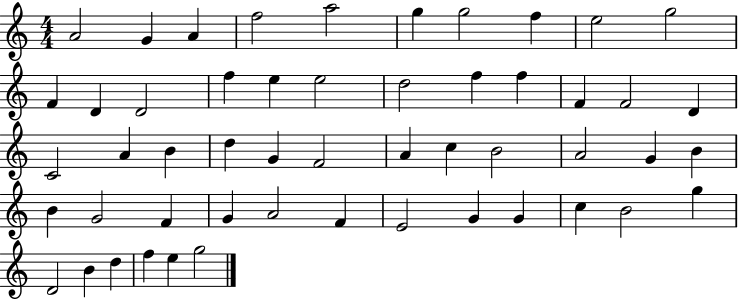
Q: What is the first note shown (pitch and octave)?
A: A4